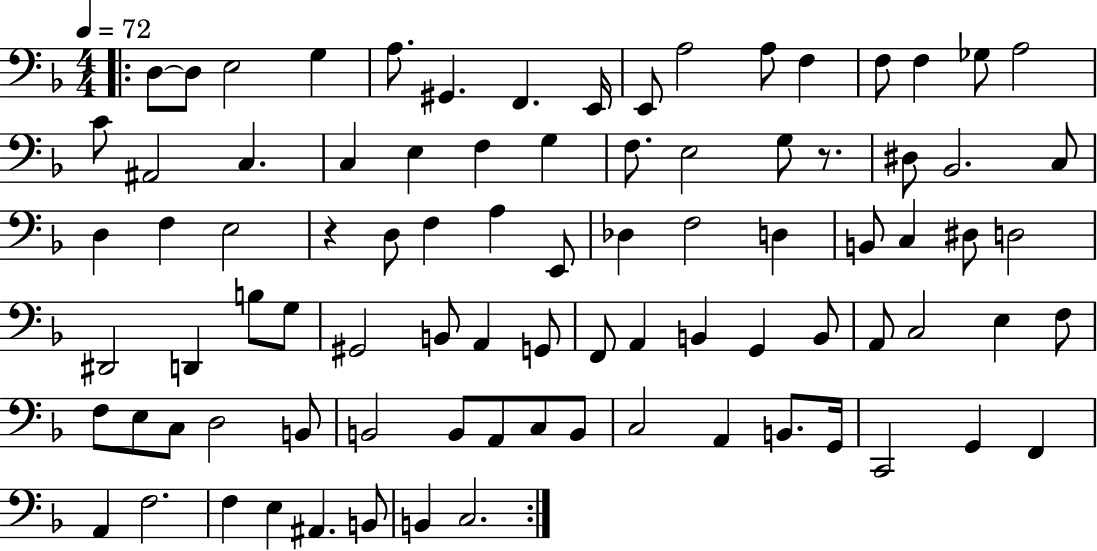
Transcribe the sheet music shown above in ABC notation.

X:1
T:
M:4/4
L:1/8
Q:1/4=72
K:F clef=bass
|: D,- D, E,4 G,2 | A,3/2 ^G,,3 F,,3 E,,/2 | E,, A,4 A, F,2 | F, F,2 _G, A,4 |
C ^A,,4 C,3 | C,2 E,2 F,2 G,2 | F,3/2 E,4 G, z3/2 | ^D, B,,6 C, |
D,2 F,2 E,4 | z2 D, F,2 A,2 E,, | _D,2 F,4 =D,2 | =B,, C,2 ^D, =D,4 |
^D,,4 =D,,2 =B, G, | ^G,,4 =B,, A,,2 =G,, | F,, A,,2 =B,,2 G,,2 =B,, | A,, C,4 E,2 F, |
F, E, C, D,4 =B,, | =B,,4 =B,, A,, C, =B,, | C,4 A,,2 =B,,3/2 G,,/2 | C,,4 G,,2 F,,2 |
A,,2 F,6 | F,2 E,2 ^A,,3 =B,, | =B,,2 C,6 :|